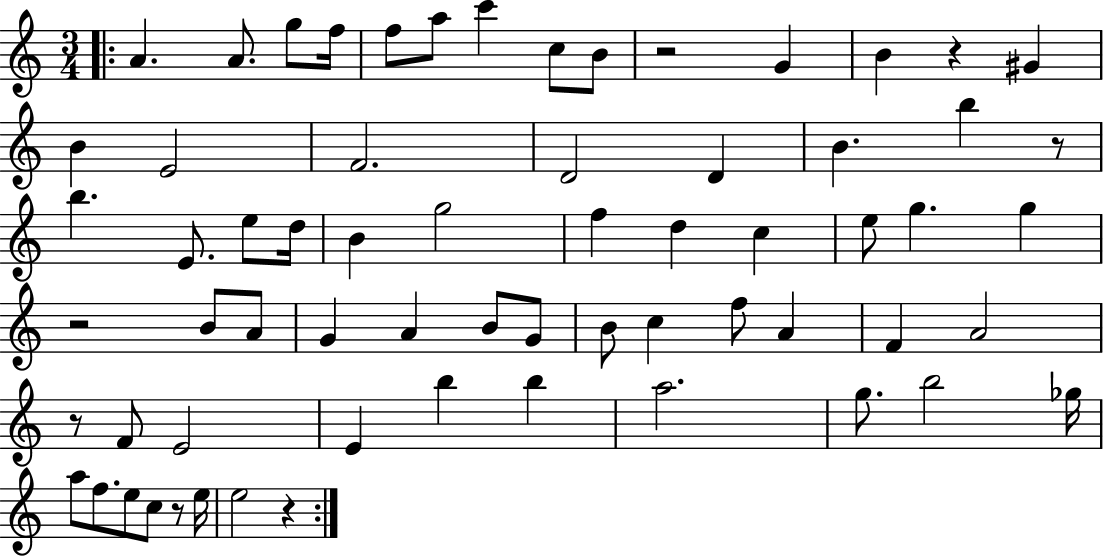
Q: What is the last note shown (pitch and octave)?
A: E5